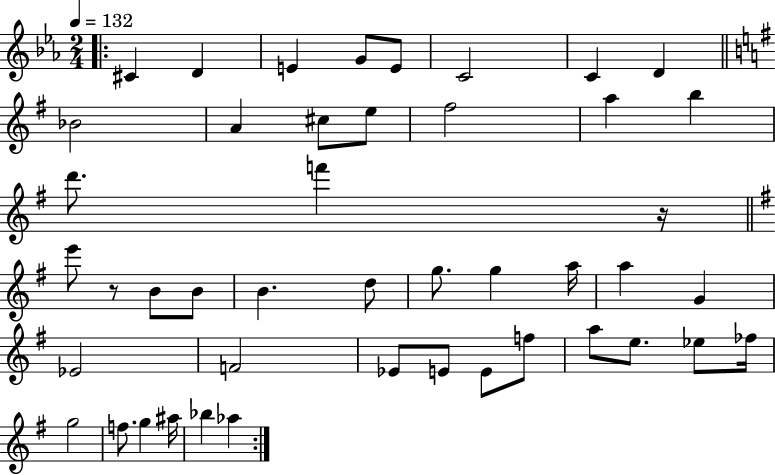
{
  \clef treble
  \numericTimeSignature
  \time 2/4
  \key ees \major
  \tempo 4 = 132
  \repeat volta 2 { \bar ".|:" cis'4 d'4 | e'4 g'8 e'8 | c'2 | c'4 d'4 | \break \bar "||" \break \key g \major bes'2 | a'4 cis''8 e''8 | fis''2 | a''4 b''4 | \break d'''8. f'''4 r16 | \bar "||" \break \key g \major e'''8 r8 b'8 b'8 | b'4. d''8 | g''8. g''4 a''16 | a''4 g'4 | \break ees'2 | f'2 | ees'8 e'8 e'8 f''8 | a''8 e''8. ees''8 fes''16 | \break g''2 | f''8. g''4 ais''16 | bes''4 aes''4 | }
}